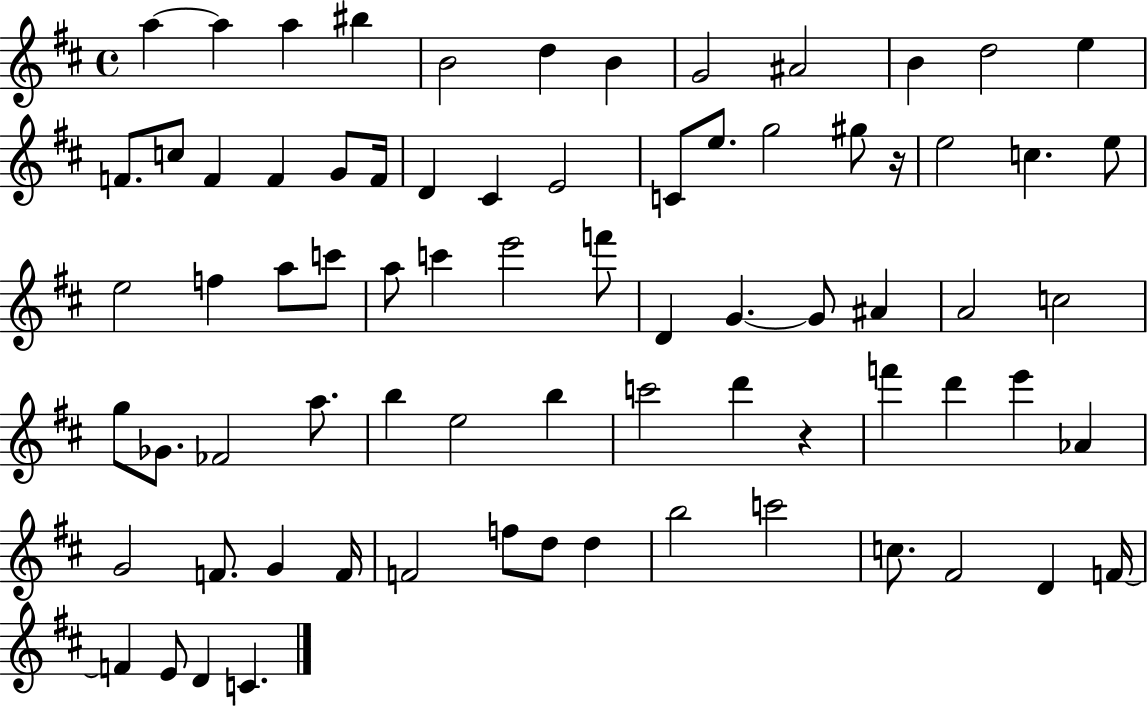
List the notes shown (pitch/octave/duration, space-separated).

A5/q A5/q A5/q B#5/q B4/h D5/q B4/q G4/h A#4/h B4/q D5/h E5/q F4/e. C5/e F4/q F4/q G4/e F4/s D4/q C#4/q E4/h C4/e E5/e. G5/h G#5/e R/s E5/h C5/q. E5/e E5/h F5/q A5/e C6/e A5/e C6/q E6/h F6/e D4/q G4/q. G4/e A#4/q A4/h C5/h G5/e Gb4/e. Fb4/h A5/e. B5/q E5/h B5/q C6/h D6/q R/q F6/q D6/q E6/q Ab4/q G4/h F4/e. G4/q F4/s F4/h F5/e D5/e D5/q B5/h C6/h C5/e. F#4/h D4/q F4/s F4/q E4/e D4/q C4/q.